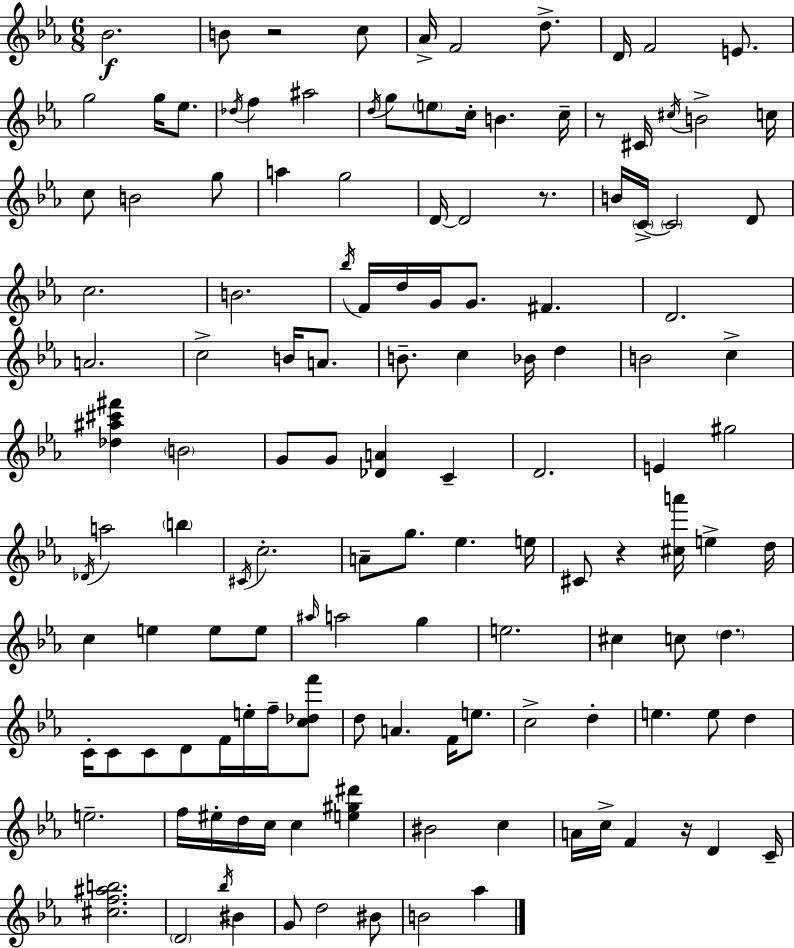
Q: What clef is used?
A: treble